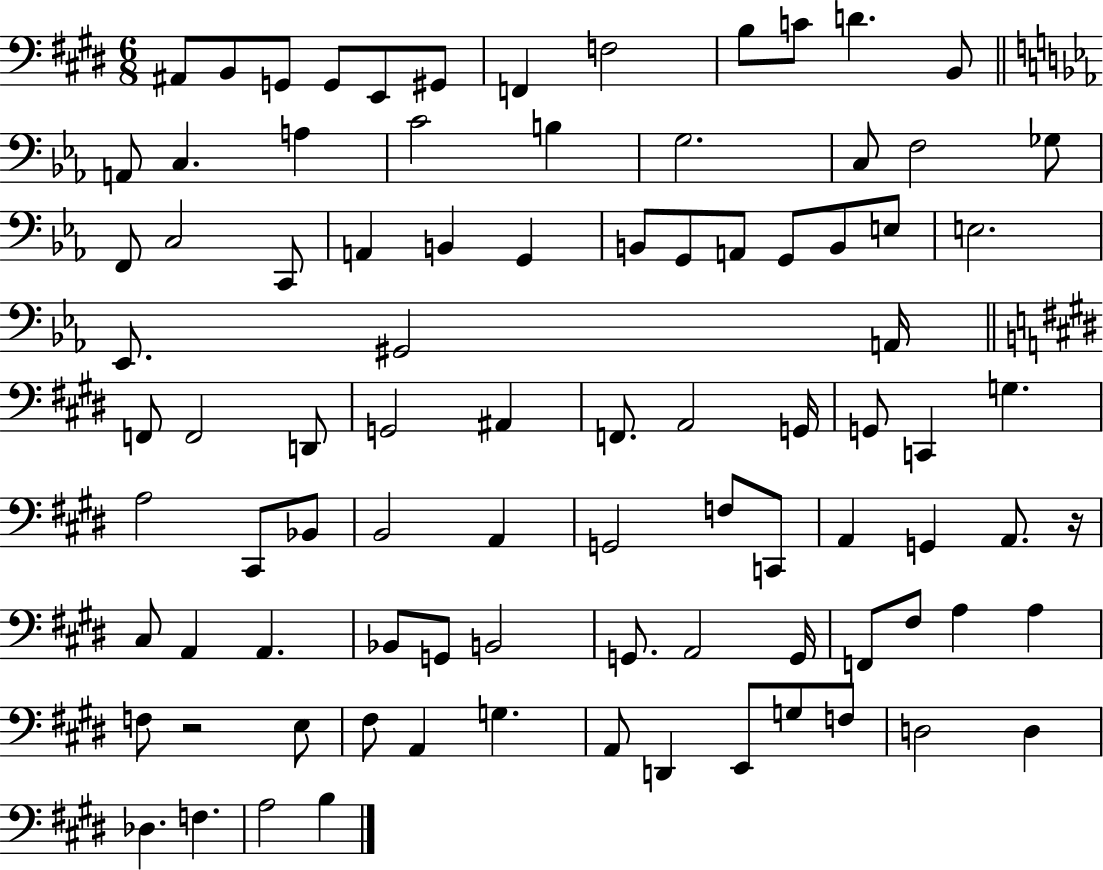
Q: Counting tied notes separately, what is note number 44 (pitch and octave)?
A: A2